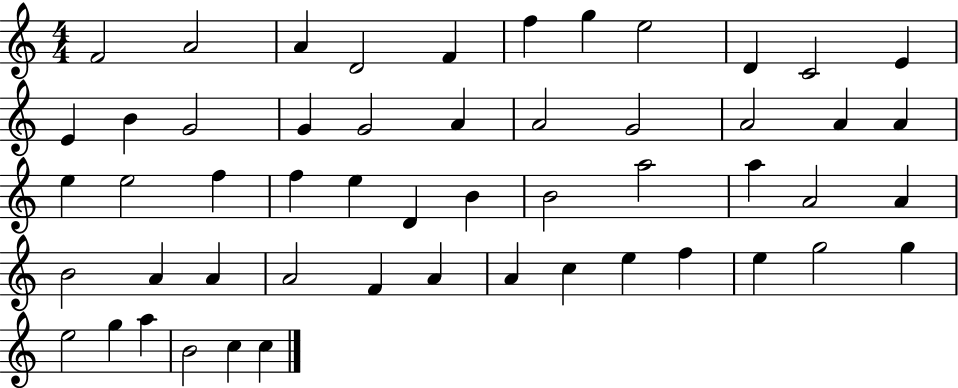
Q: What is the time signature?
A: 4/4